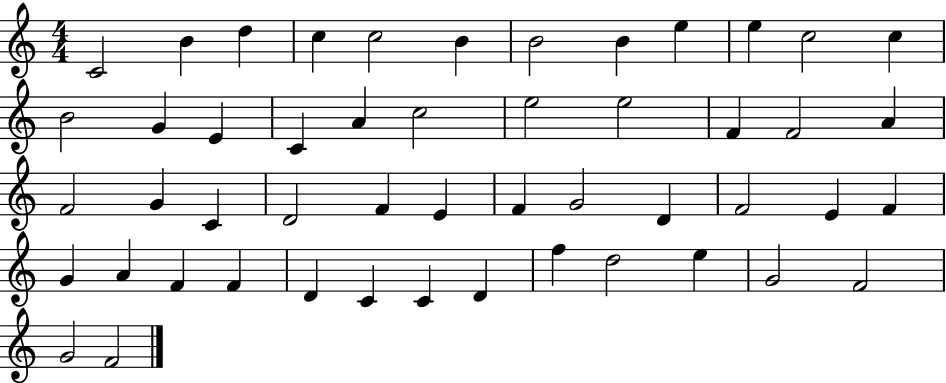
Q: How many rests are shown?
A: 0